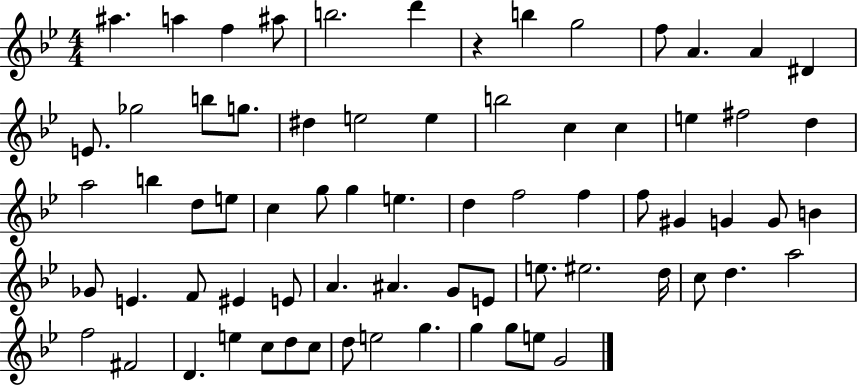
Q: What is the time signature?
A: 4/4